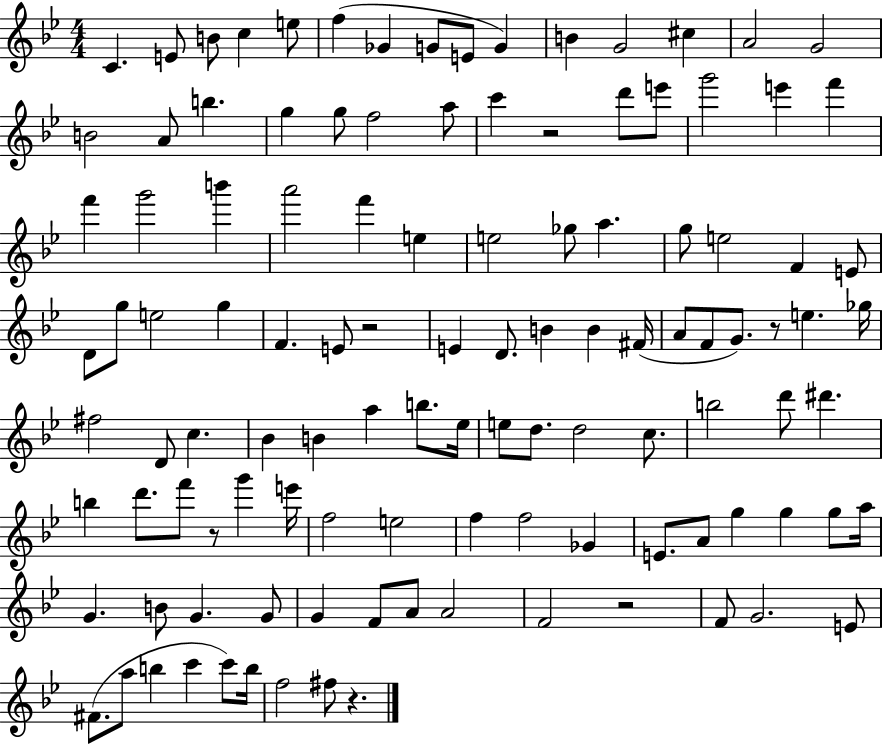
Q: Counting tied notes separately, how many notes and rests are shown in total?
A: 114